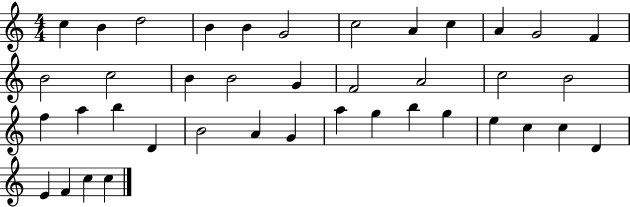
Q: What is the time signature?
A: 4/4